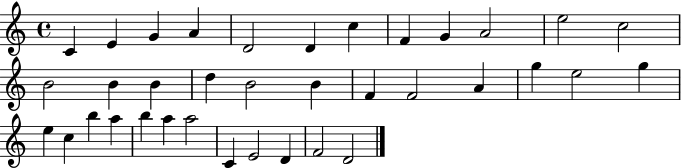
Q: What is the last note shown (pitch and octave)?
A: D4